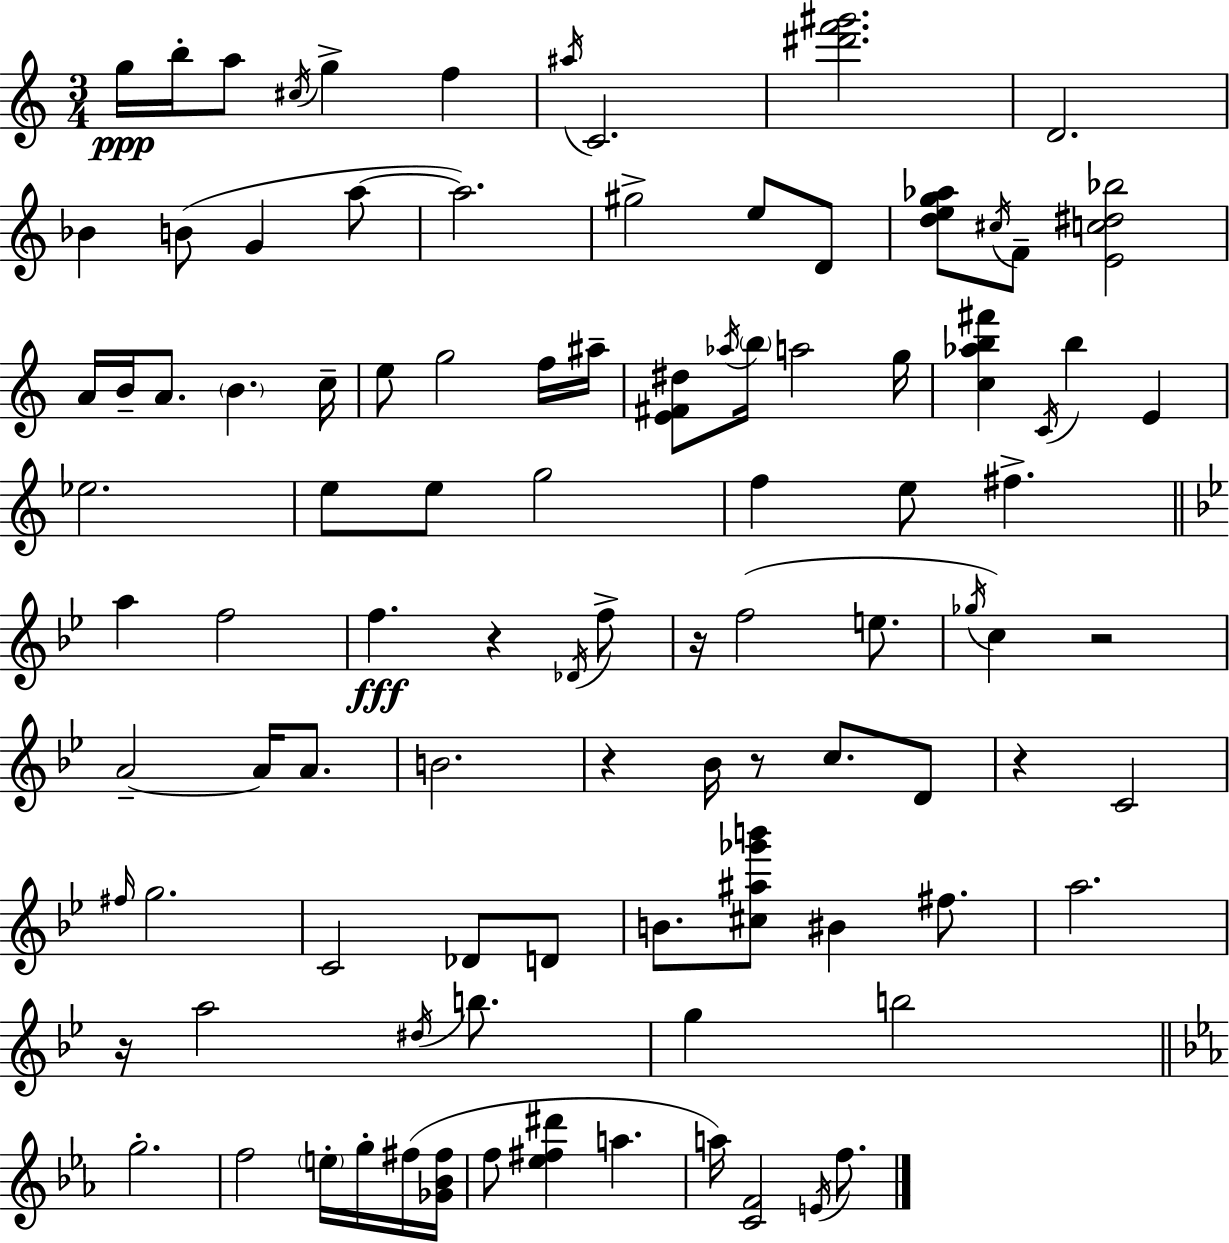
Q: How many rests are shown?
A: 7